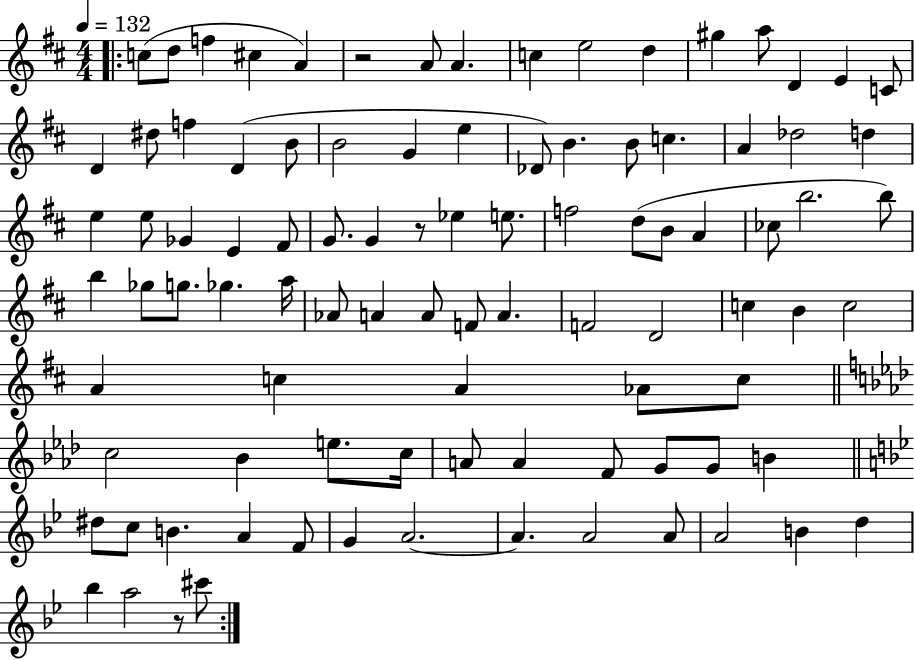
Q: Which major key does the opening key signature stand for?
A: D major